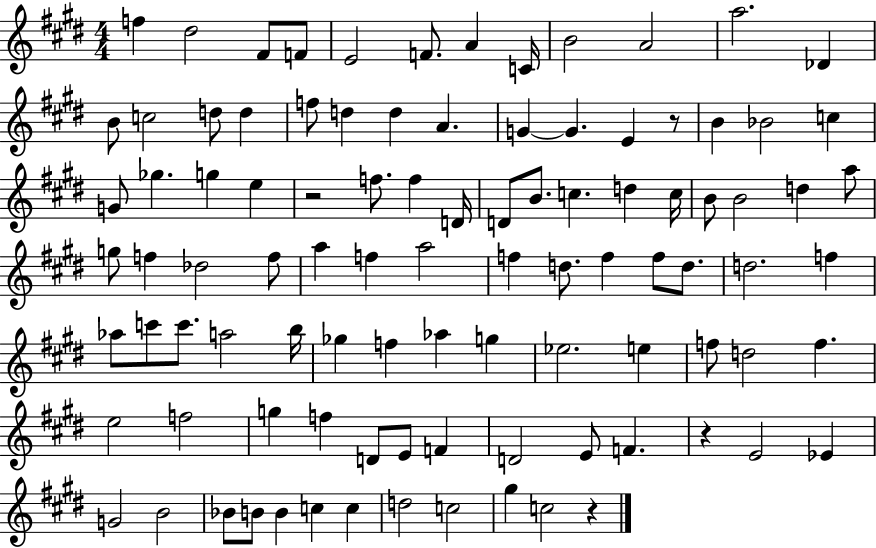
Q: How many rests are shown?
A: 4